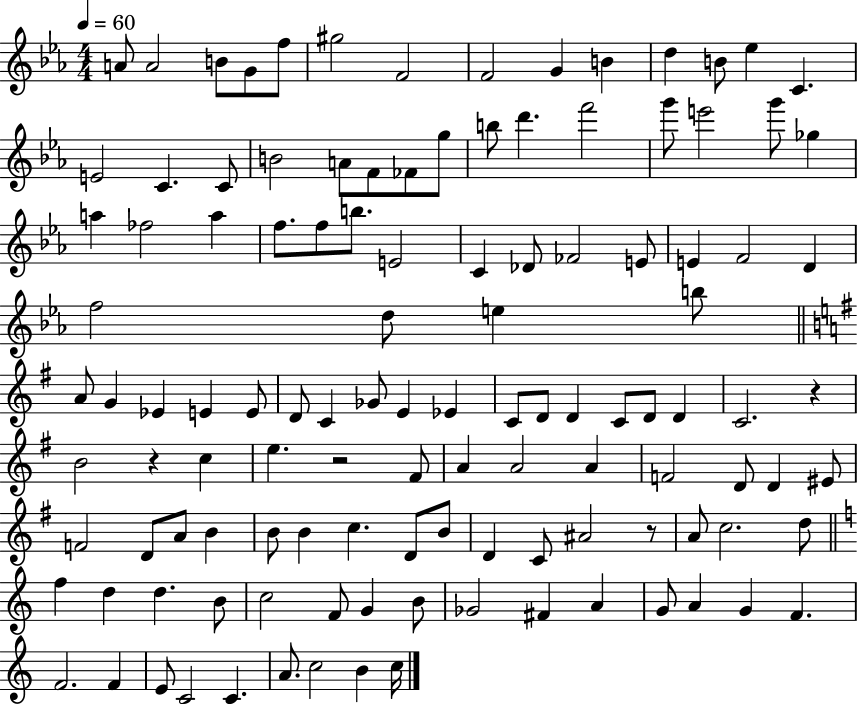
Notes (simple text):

A4/e A4/h B4/e G4/e F5/e G#5/h F4/h F4/h G4/q B4/q D5/q B4/e Eb5/q C4/q. E4/h C4/q. C4/e B4/h A4/e F4/e Fb4/e G5/e B5/e D6/q. F6/h G6/e E6/h G6/e Gb5/q A5/q Fb5/h A5/q F5/e. F5/e B5/e. E4/h C4/q Db4/e Fb4/h E4/e E4/q F4/h D4/q F5/h D5/e E5/q B5/e A4/e G4/q Eb4/q E4/q E4/e D4/e C4/q Gb4/e E4/q Eb4/q C4/e D4/e D4/q C4/e D4/e D4/q C4/h. R/q B4/h R/q C5/q E5/q. R/h F#4/e A4/q A4/h A4/q F4/h D4/e D4/q E#4/e F4/h D4/e A4/e B4/q B4/e B4/q C5/q. D4/e B4/e D4/q C4/e A#4/h R/e A4/e C5/h. D5/e F5/q D5/q D5/q. B4/e C5/h F4/e G4/q B4/e Gb4/h F#4/q A4/q G4/e A4/q G4/q F4/q. F4/h. F4/q E4/e C4/h C4/q. A4/e. C5/h B4/q C5/s